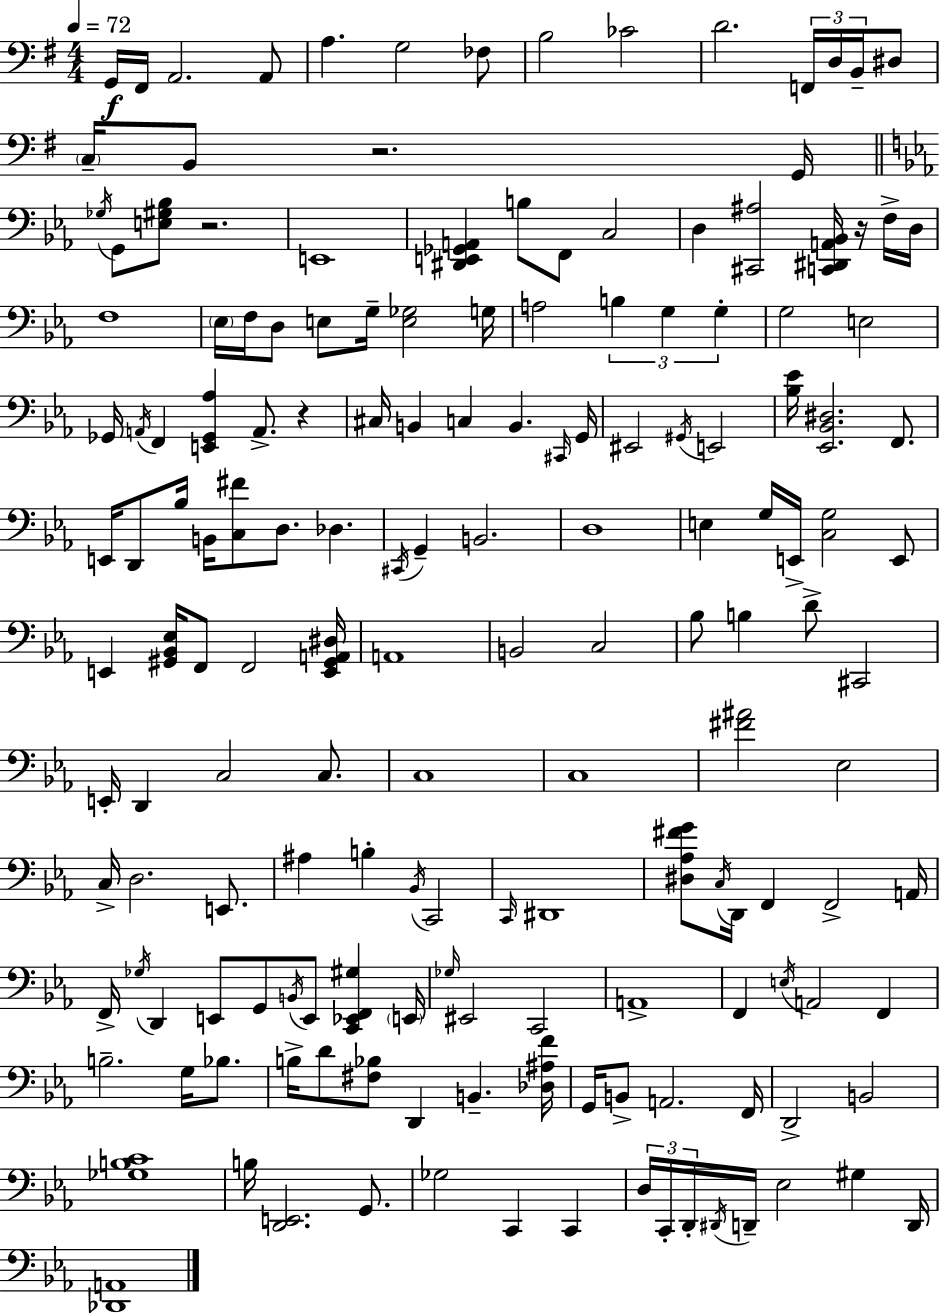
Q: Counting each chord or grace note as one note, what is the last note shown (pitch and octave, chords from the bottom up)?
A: [Db2,A2]